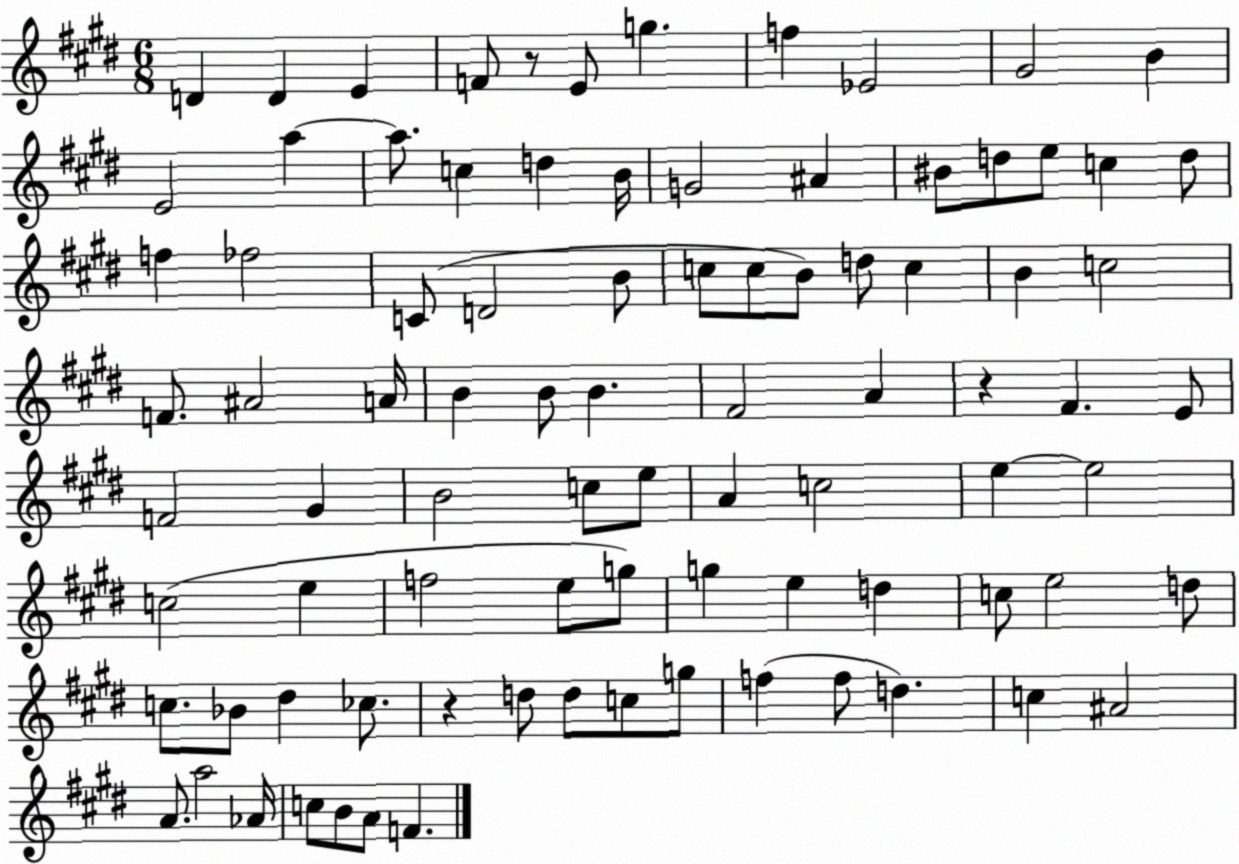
X:1
T:
M:6/8
L:1/8
K:E
=D2 =D2 E2 | =F z E =g3 | =f2 _E4 | G4 B2 |
E4 a2- | a3/2 =c2 =d2 B/2 | =G4 ^A2 | ^B =d e =c2 =d |
=f2 _f4 | (=C =D4 B | =c =c B) =d =c2 | B2 =c4 |
=F3/2 ^A4 =A/2 | B2 B B3 | F4 A2 | z2 F3 E |
=F4 G2 | B4 =c e | A2 =c4 | e2- e4 |
(=c4 e2 | =f4 e =g) | =g2 e2 =d2 | =c e4 =d |
=c3/2 _B d2 _c3/2 | z2 =d =d =c =g | (=f2 =f =d3) | =c2 ^A4 |
A3/2 a4 _A/2 | =c B A =F3 |]